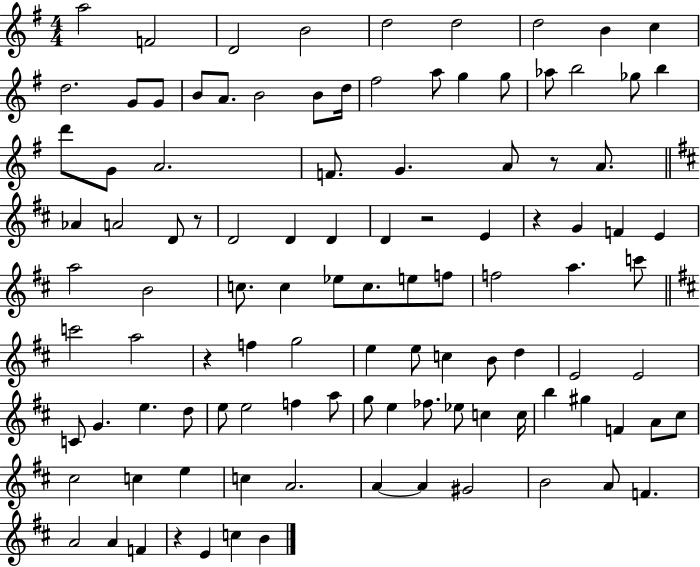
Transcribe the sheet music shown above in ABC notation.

X:1
T:
M:4/4
L:1/8
K:G
a4 =F4 | D4 B4 | d4 d4 | d4 B2 c2 |
d6 G G | B A3/2 B4 B d/2 | f4 a g2 g | _a b4 _g b2 |
d' G A6 | =F3/2 G3 A z A3/2 ||
K:Bm
_A2 =A4 D z | D4 D2 D2 | D2 z4 E2 | z2 G2 =F2 E2 |
a4 B4 | =c3/2 =c2 _e =c3/2 =e =f | =f4 a3 =c' ||
K:Bm
=c'4 a4 | z2 =f2 g4 | e2 e =c2 B d2 | E4 E4 |
=C G3 e3 d | e e4 =f2 a | g e2 _f3/2 _e =c2 =c/2 | b2 ^g2 =F2 A c |
c4 =c2 e2 | =c2 A6 | A2- A2 ^G4 | B4 A =F3 |
A4 A2 =F2 | z2 E2 =c2 B2 |]